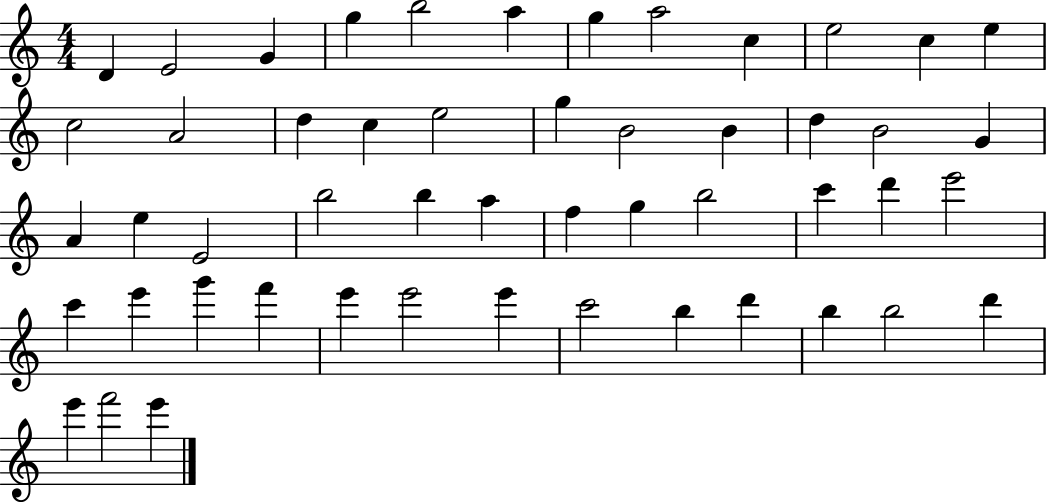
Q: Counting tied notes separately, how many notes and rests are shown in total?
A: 51